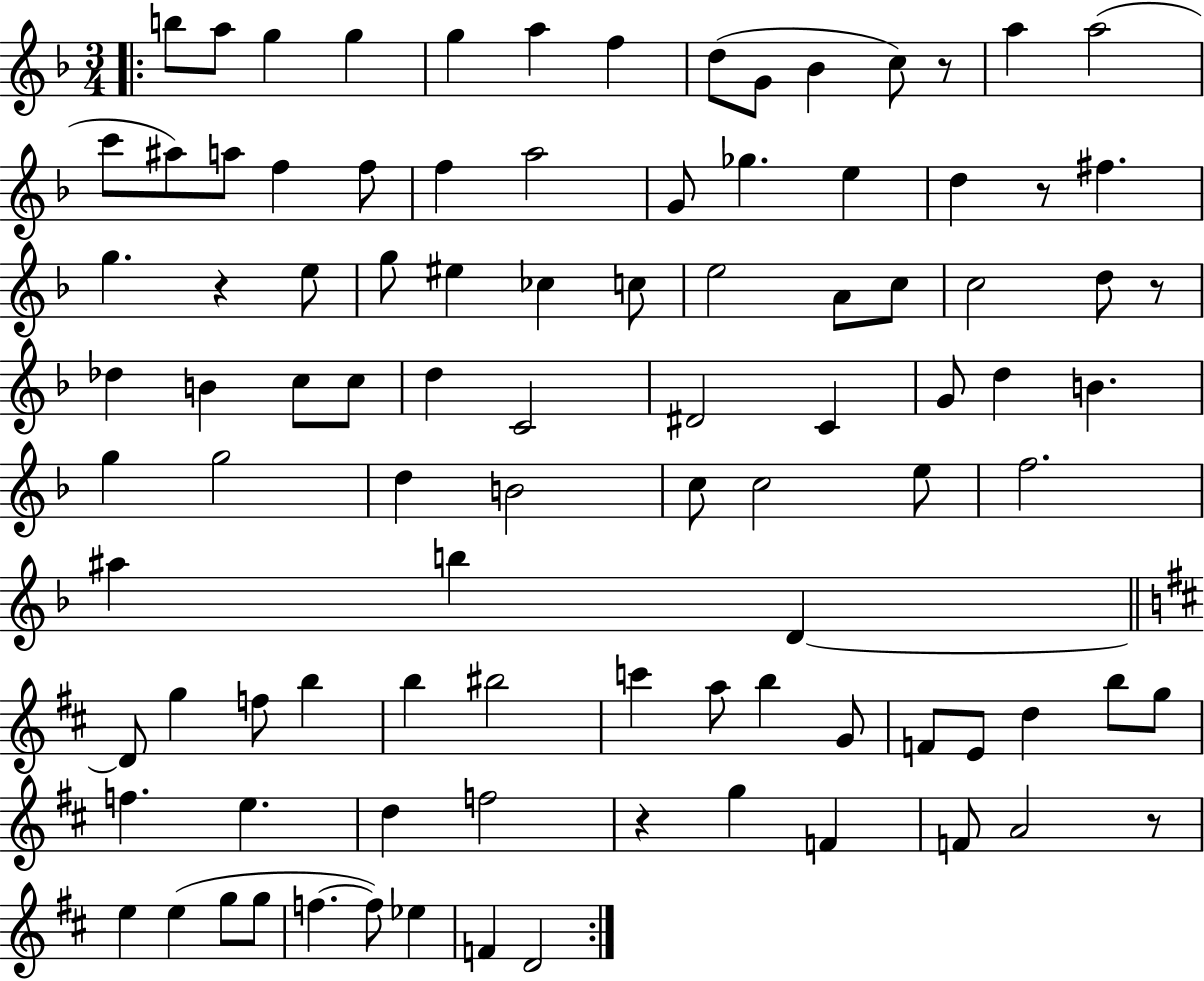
X:1
T:
M:3/4
L:1/8
K:F
|: =b a g2 g2 | g2 a2 f2 | (d G B2 c) z | a2 (a4 |
c' ^a) =a f2 f | f2 a4 | G _g3 e2 | d2 z ^f3 |
g3 z2 e | g ^e2 _c2 =c | e4 A c | c4 d z |
_d2 =B2 c c | d2 C4 | ^D4 C2 | G d2 =B3 |
g2 g4 | d2 =B4 | c c4 e | f6 |
^a2 =b2 D2- ||
K:D
D g2 =f b2 | b2 ^b4 | =c'2 a b2 G | =F E d2 b g |
=f3 e3 | d2 =f4 | z2 g2 =F2 | =F A4 z |
e2 (e2 g g | =f3- =f) _e2 | =F2 D4 :|